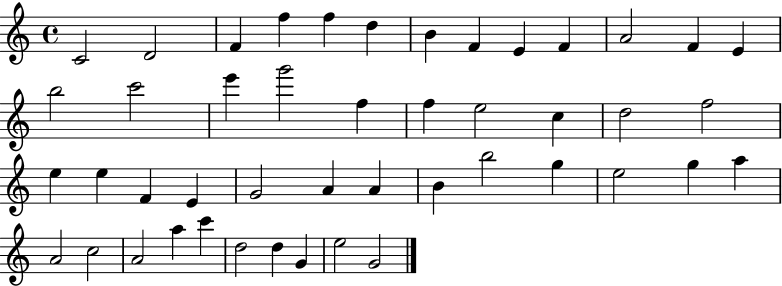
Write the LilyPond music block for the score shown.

{
  \clef treble
  \time 4/4
  \defaultTimeSignature
  \key c \major
  c'2 d'2 | f'4 f''4 f''4 d''4 | b'4 f'4 e'4 f'4 | a'2 f'4 e'4 | \break b''2 c'''2 | e'''4 g'''2 f''4 | f''4 e''2 c''4 | d''2 f''2 | \break e''4 e''4 f'4 e'4 | g'2 a'4 a'4 | b'4 b''2 g''4 | e''2 g''4 a''4 | \break a'2 c''2 | a'2 a''4 c'''4 | d''2 d''4 g'4 | e''2 g'2 | \break \bar "|."
}